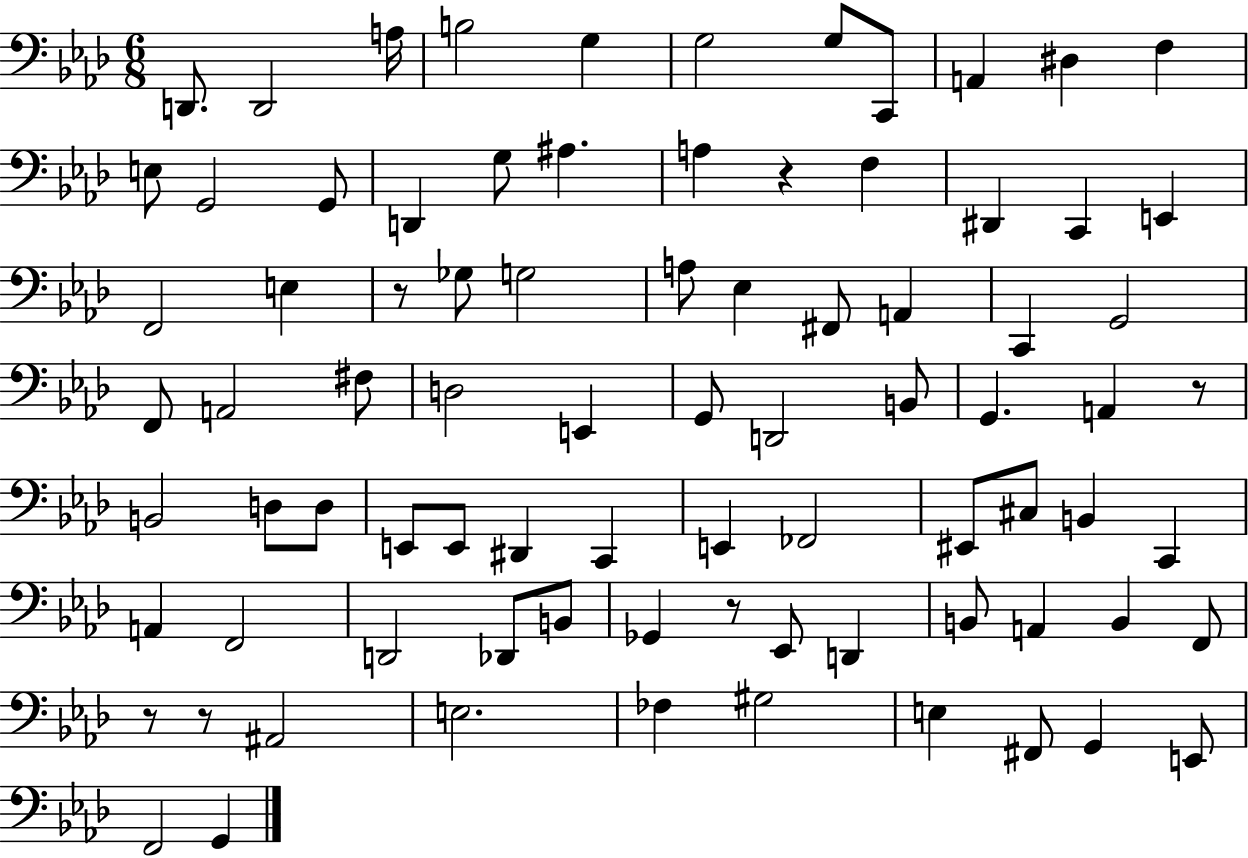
{
  \clef bass
  \numericTimeSignature
  \time 6/8
  \key aes \major
  d,8. d,2 a16 | b2 g4 | g2 g8 c,8 | a,4 dis4 f4 | \break e8 g,2 g,8 | d,4 g8 ais4. | a4 r4 f4 | dis,4 c,4 e,4 | \break f,2 e4 | r8 ges8 g2 | a8 ees4 fis,8 a,4 | c,4 g,2 | \break f,8 a,2 fis8 | d2 e,4 | g,8 d,2 b,8 | g,4. a,4 r8 | \break b,2 d8 d8 | e,8 e,8 dis,4 c,4 | e,4 fes,2 | eis,8 cis8 b,4 c,4 | \break a,4 f,2 | d,2 des,8 b,8 | ges,4 r8 ees,8 d,4 | b,8 a,4 b,4 f,8 | \break r8 r8 ais,2 | e2. | fes4 gis2 | e4 fis,8 g,4 e,8 | \break f,2 g,4 | \bar "|."
}